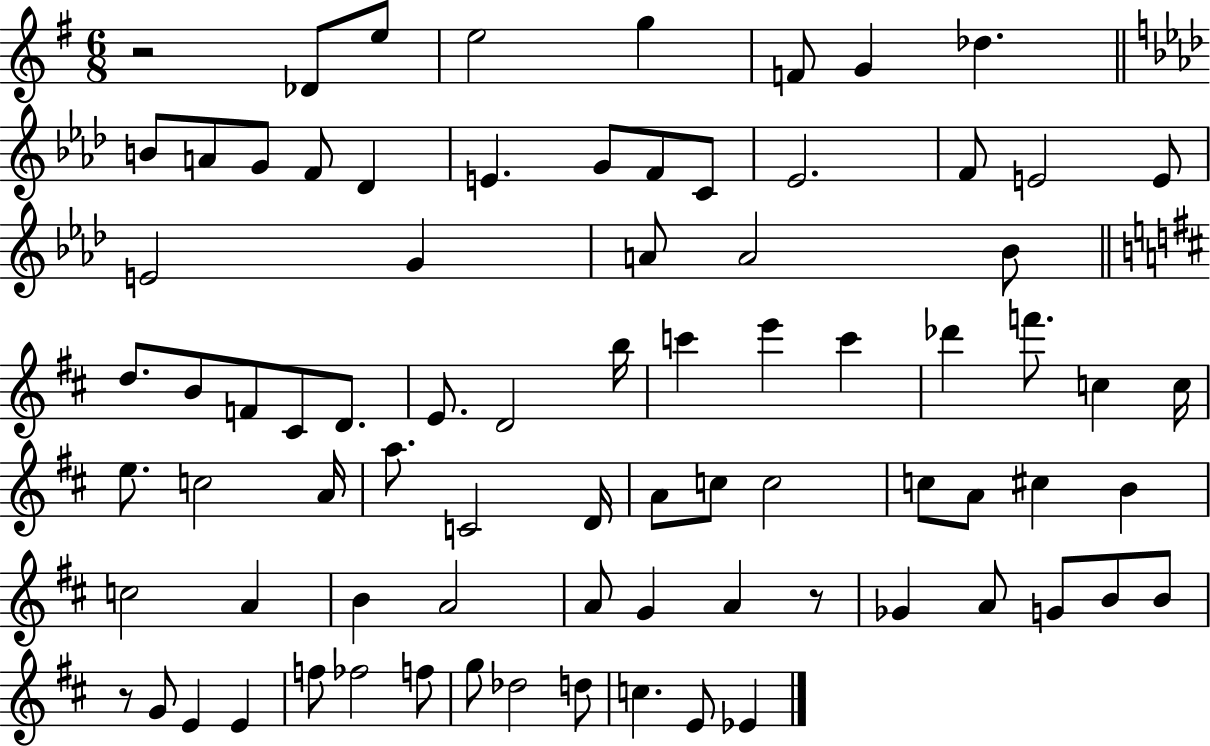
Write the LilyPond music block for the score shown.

{
  \clef treble
  \numericTimeSignature
  \time 6/8
  \key g \major
  r2 des'8 e''8 | e''2 g''4 | f'8 g'4 des''4. | \bar "||" \break \key aes \major b'8 a'8 g'8 f'8 des'4 | e'4. g'8 f'8 c'8 | ees'2. | f'8 e'2 e'8 | \break e'2 g'4 | a'8 a'2 bes'8 | \bar "||" \break \key b \minor d''8. b'8 f'8 cis'8 d'8. | e'8. d'2 b''16 | c'''4 e'''4 c'''4 | des'''4 f'''8. c''4 c''16 | \break e''8. c''2 a'16 | a''8. c'2 d'16 | a'8 c''8 c''2 | c''8 a'8 cis''4 b'4 | \break c''2 a'4 | b'4 a'2 | a'8 g'4 a'4 r8 | ges'4 a'8 g'8 b'8 b'8 | \break r8 g'8 e'4 e'4 | f''8 fes''2 f''8 | g''8 des''2 d''8 | c''4. e'8 ees'4 | \break \bar "|."
}